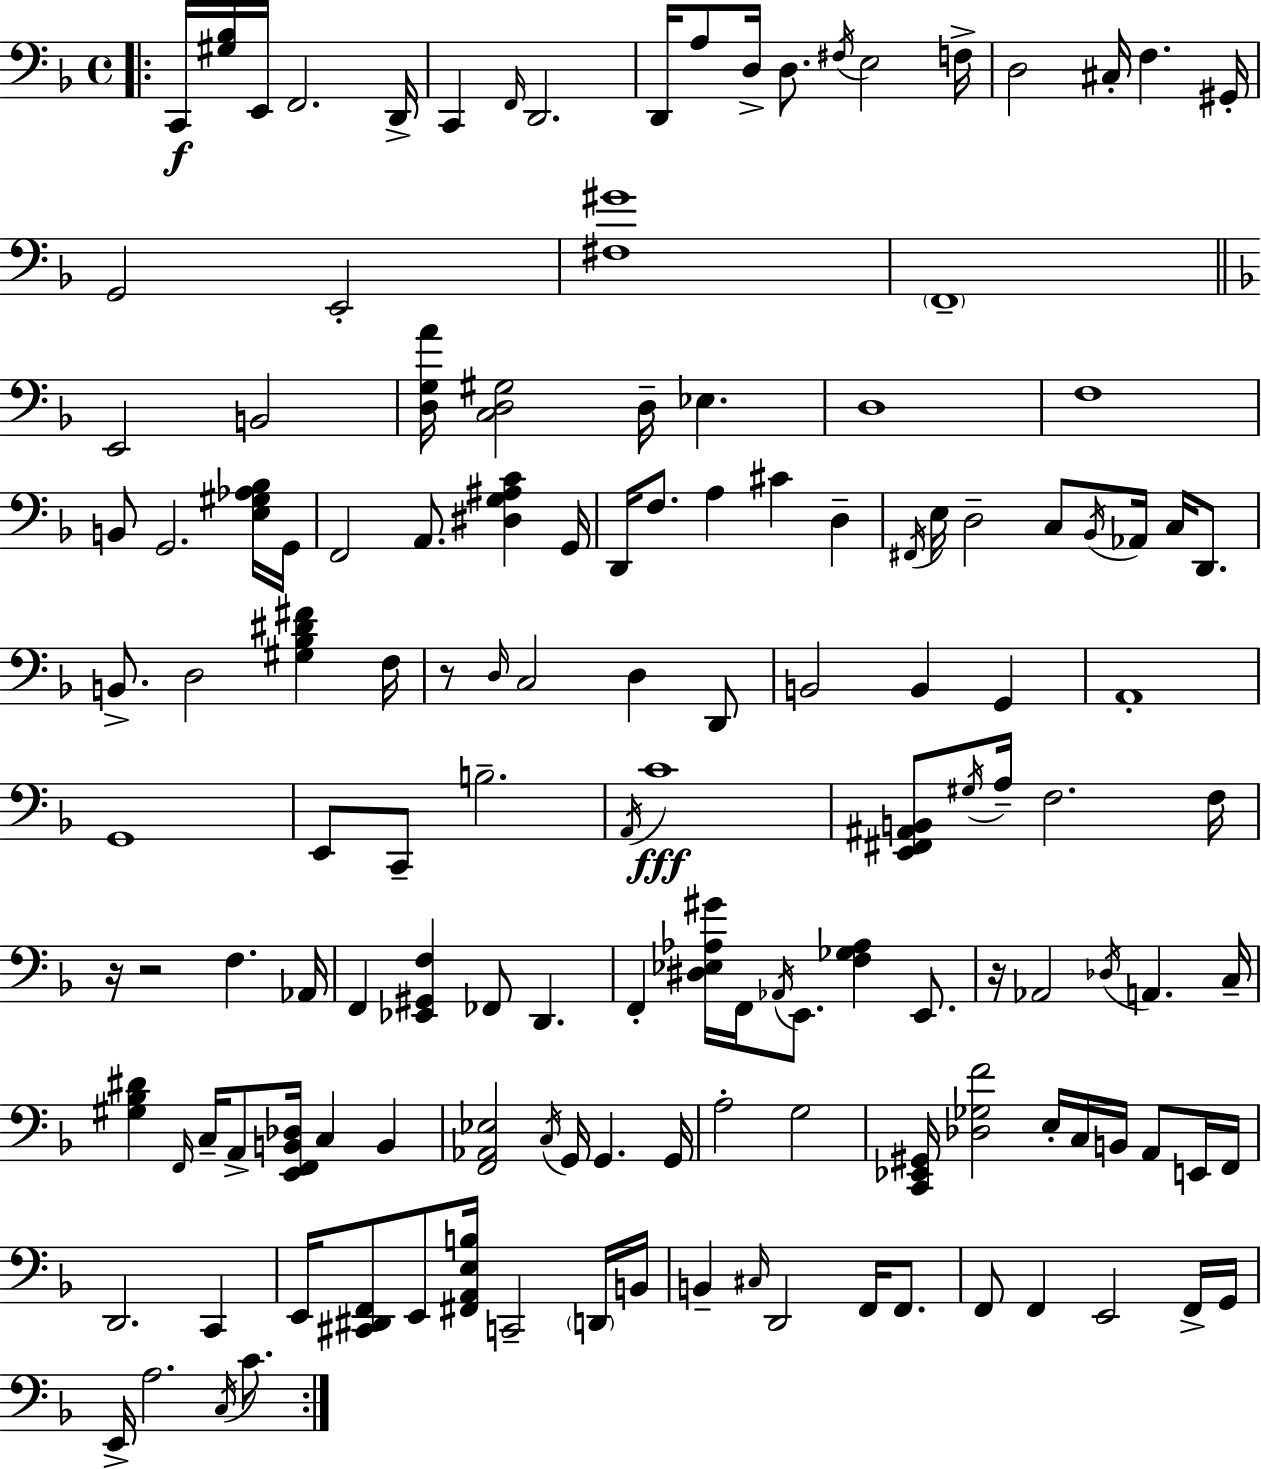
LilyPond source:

{
  \clef bass
  \time 4/4
  \defaultTimeSignature
  \key f \major
  \repeat volta 2 { \bar ".|:" c,16\f <gis bes>16 e,16 f,2. d,16-> | c,4 \grace { f,16 } d,2. | d,16 a8 d16-> d8. \acciaccatura { fis16 } e2 f16-> | d2 cis16-. f4. gis,16-. | \break g,2 e,2-. | <fis gis'>1 | \parenthesize f,1-- | \bar "||" \break \key d \minor e,2 b,2 | <d g a'>16 <c d gis>2 d16-- ees4. | d1 | f1 | \break b,8 g,2. <e gis aes bes>16 g,16 | f,2 a,8. <dis g ais c'>4 g,16 | d,16 f8. a4 cis'4 d4-- | \acciaccatura { fis,16 } e16 d2-- c8 \acciaccatura { bes,16 } aes,16 c16 d,8. | \break b,8.-> d2 <gis bes dis' fis'>4 f16 | r8 \grace { d16 } c2 d4 d,8 | b,2 b,4 g,4 | a,1-. | \break g,1 | e,8 c,8-- b2.-- | \acciaccatura { a,16 } c'1\fff | <e, fis, ais, b,>8 \acciaccatura { gis16 } a16-- f2. f16 | \break r16 r2 f4. aes,16 | f,4 <ees, gis, f>4 fes,8 d,4. | f,4-. <dis ees aes gis'>16 f,16 \acciaccatura { aes,16 } e,8. <f ges aes>4 e,8. | r16 aes,2 \acciaccatura { des16 } a,4. c16-- | \break <gis bes dis'>4 \grace { f,16 } c16-- a,8-> <e, f, b, des>16 c4 b,4 | <f, aes, ees>2 \acciaccatura { c16 } g,16 g,4. g,16 | a2-. g2 | <c, ees, gis,>16 <des ges f'>2 e16-. c16 b,16 a,8 e,16 f,16 | \break d,2. c,4 | e,16 <cis, dis, f,>8 e,8 <fis, a, e b>16 c,2-- \parenthesize d,16 b,16 | b,4-- \grace { cis16 } d,2 f,16 f,8. | f,8 f,4 e,2 f,16-> g,16 | \break e,16-> a2. \acciaccatura { c16 } c'8. | }
}